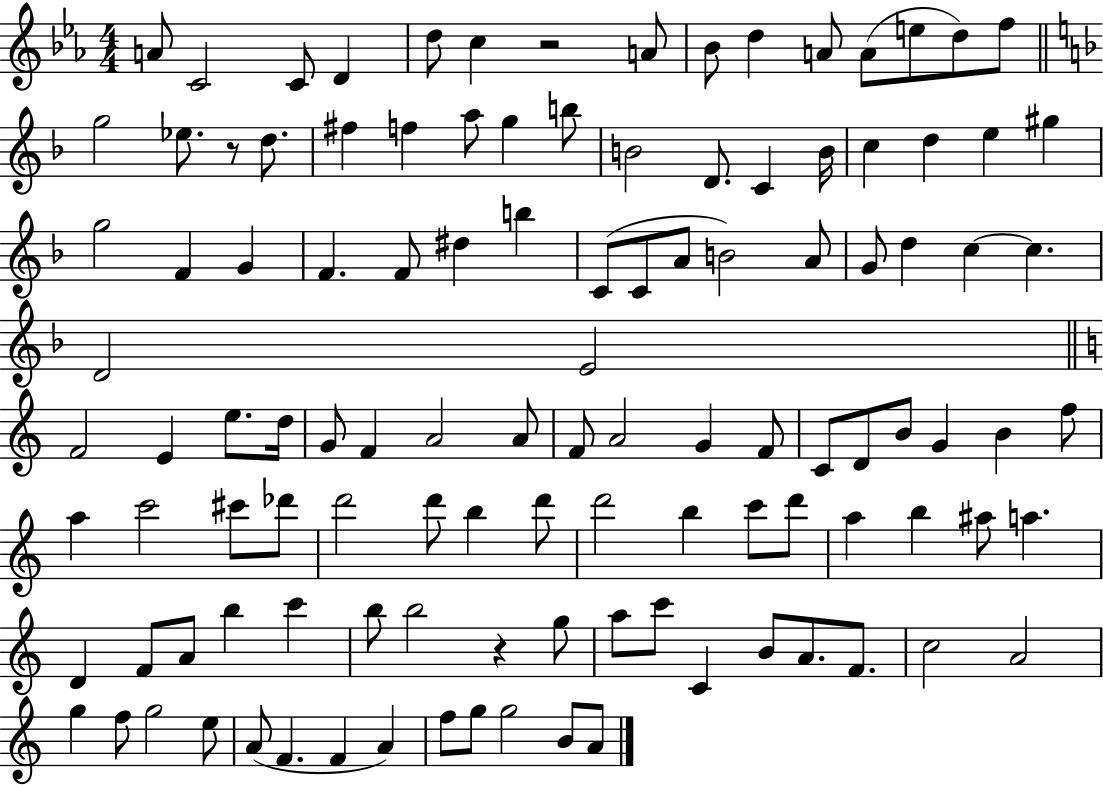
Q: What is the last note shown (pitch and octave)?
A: A4